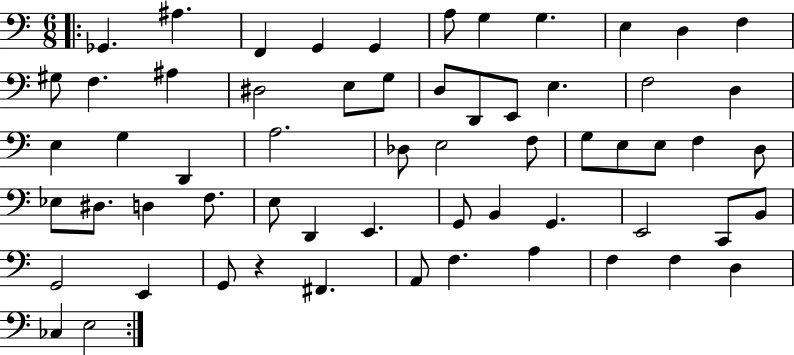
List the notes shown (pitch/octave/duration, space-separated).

Gb2/q. A#3/q. F2/q G2/q G2/q A3/e G3/q G3/q. E3/q D3/q F3/q G#3/e F3/q. A#3/q D#3/h E3/e G3/e D3/e D2/e E2/e E3/q. F3/h D3/q E3/q G3/q D2/q A3/h. Db3/e E3/h F3/e G3/e E3/e E3/e F3/q D3/e Eb3/e D#3/e. D3/q F3/e. E3/e D2/q E2/q. G2/e B2/q G2/q. E2/h C2/e B2/e G2/h E2/q G2/e R/q F#2/q. A2/e F3/q. A3/q F3/q F3/q D3/q Cb3/q E3/h